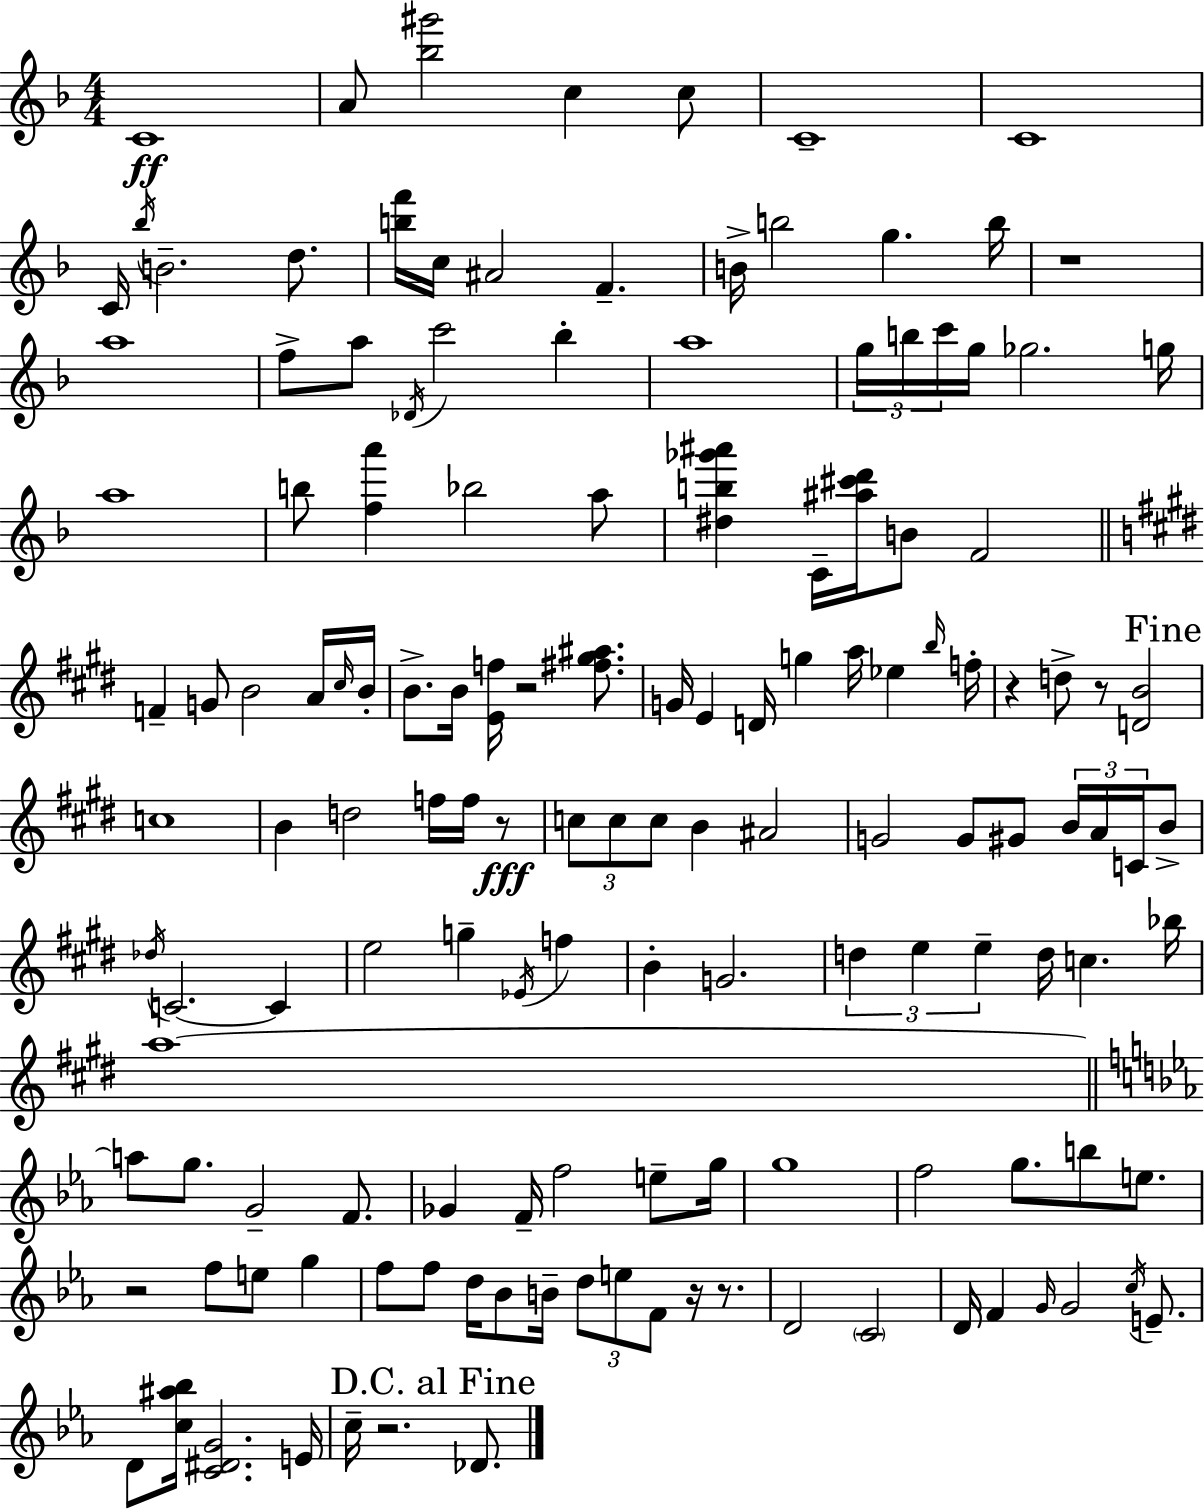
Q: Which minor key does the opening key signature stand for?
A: D minor